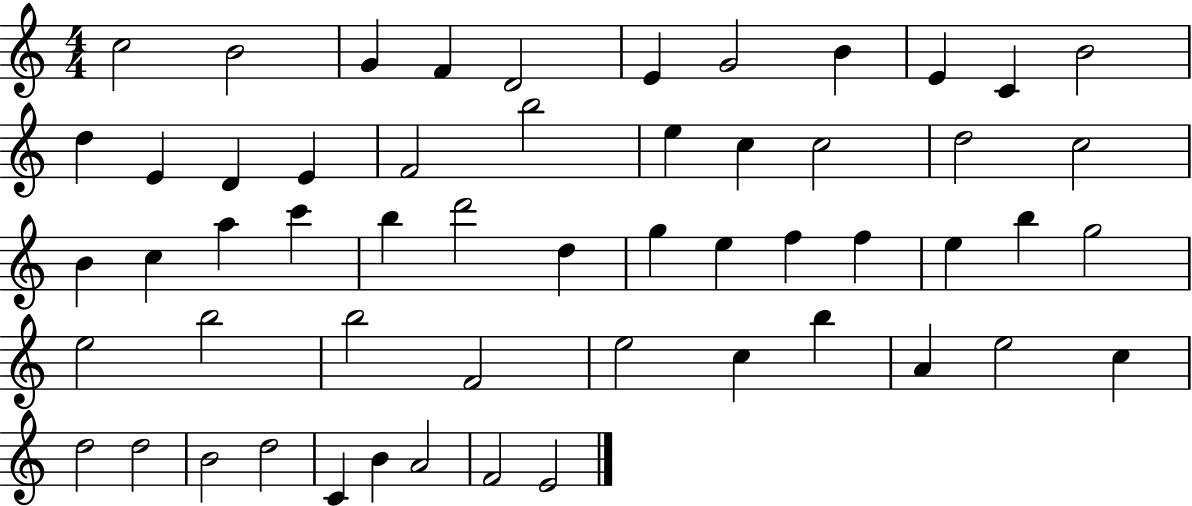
X:1
T:
M:4/4
L:1/8
K:C
c4 B4 | G2 F2 D4 | E2 G4 B2 | E2 C2 B4 |
d2 E2 D2 E2 | F4 b4 | e2 c2 c4 | d4 c4 |
B2 c2 a2 c'2 | b2 d'4 d2 | g2 e2 f2 f2 | e2 b2 g4 |
e4 b4 | b4 F4 | e4 c2 b2 | A2 e4 c2 |
d4 d4 | B4 d4 | C2 B2 A4 | F4 E4 |]